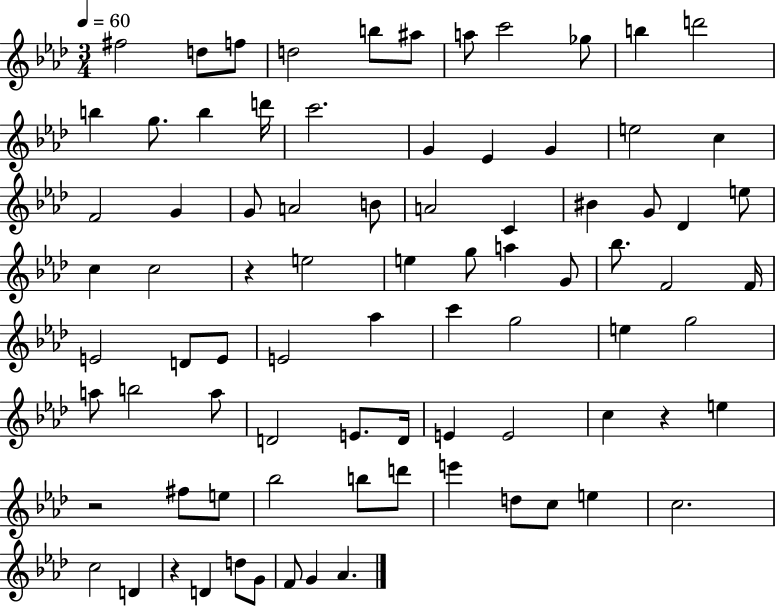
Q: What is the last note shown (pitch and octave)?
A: Ab4